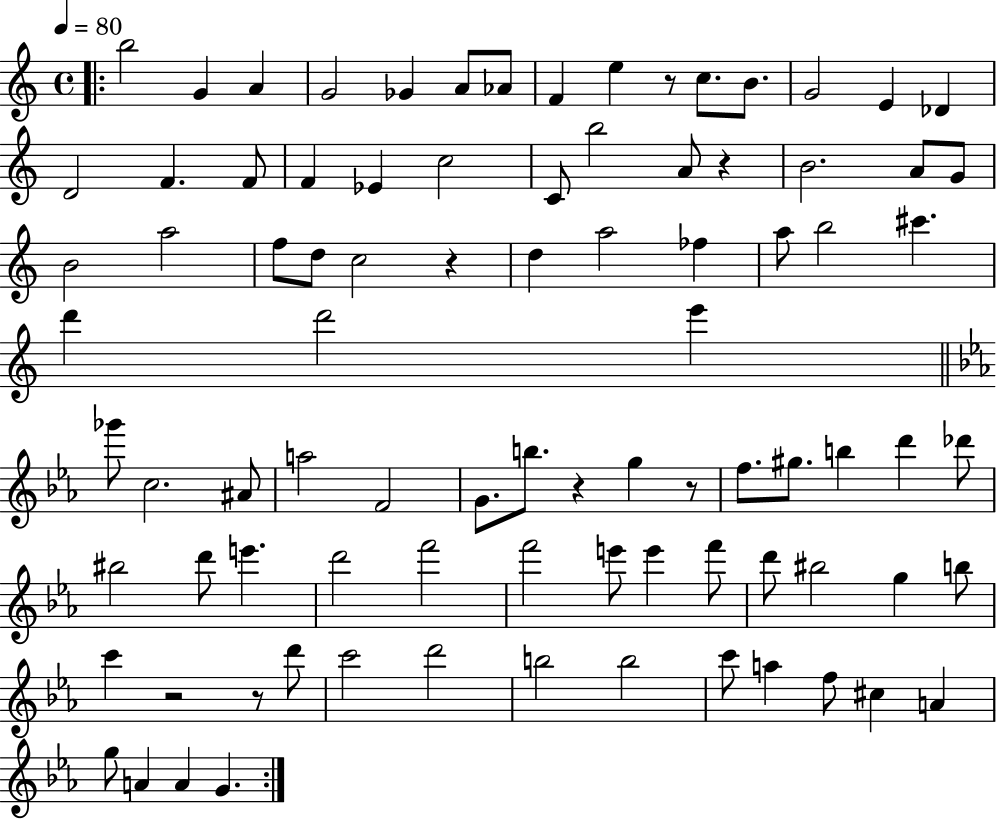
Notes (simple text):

B5/h G4/q A4/q G4/h Gb4/q A4/e Ab4/e F4/q E5/q R/e C5/e. B4/e. G4/h E4/q Db4/q D4/h F4/q. F4/e F4/q Eb4/q C5/h C4/e B5/h A4/e R/q B4/h. A4/e G4/e B4/h A5/h F5/e D5/e C5/h R/q D5/q A5/h Fb5/q A5/e B5/h C#6/q. D6/q D6/h E6/q Gb6/e C5/h. A#4/e A5/h F4/h G4/e. B5/e. R/q G5/q R/e F5/e. G#5/e. B5/q D6/q Db6/e B#5/h D6/e E6/q. D6/h F6/h F6/h E6/e E6/q F6/e D6/e B#5/h G5/q B5/e C6/q R/h R/e D6/e C6/h D6/h B5/h B5/h C6/e A5/q F5/e C#5/q A4/q G5/e A4/q A4/q G4/q.